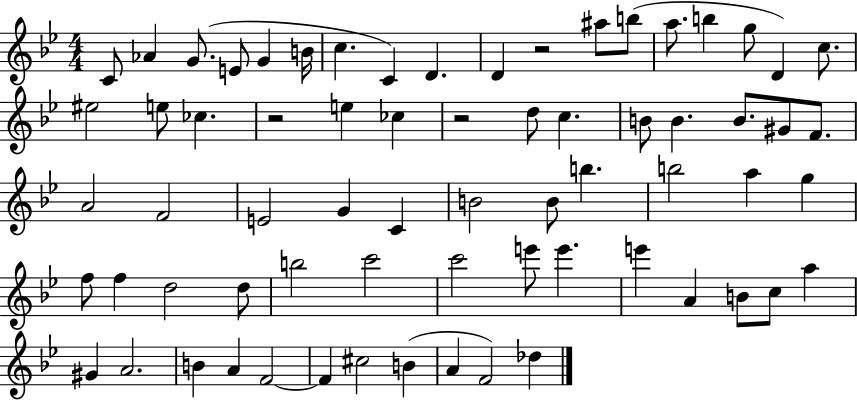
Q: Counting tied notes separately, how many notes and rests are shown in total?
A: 68